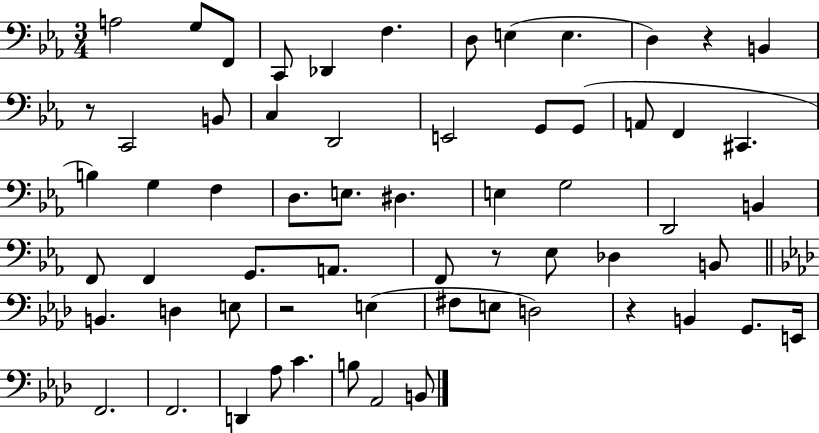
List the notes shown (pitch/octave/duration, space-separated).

A3/h G3/e F2/e C2/e Db2/q F3/q. D3/e E3/q E3/q. D3/q R/q B2/q R/e C2/h B2/e C3/q D2/h E2/h G2/e G2/e A2/e F2/q C#2/q. B3/q G3/q F3/q D3/e. E3/e. D#3/q. E3/q G3/h D2/h B2/q F2/e F2/q G2/e. A2/e. F2/e R/e Eb3/e Db3/q B2/e B2/q. D3/q E3/e R/h E3/q F#3/e E3/e D3/h R/q B2/q G2/e. E2/s F2/h. F2/h. D2/q Ab3/e C4/q. B3/e Ab2/h B2/e